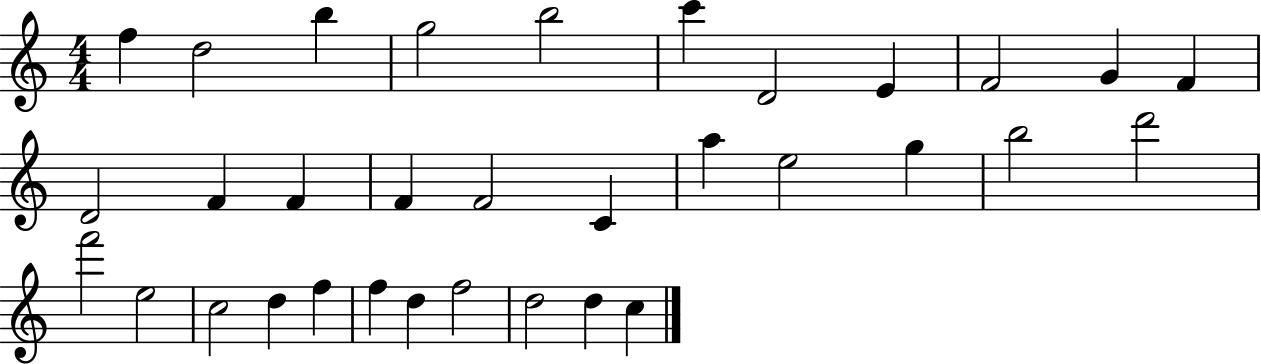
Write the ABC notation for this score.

X:1
T:
M:4/4
L:1/8
K:C
f2 d4 b2 | g4 b4 | c'2 D4 E2 | F4 G2 F2 |
D4 F2 F2 | F2 F4 C2 | a2 e4 g2 | b4 d'4 |
f'4 e4 | c4 d2 f2 | f2 d2 f4 | d4 d2 c2 |]